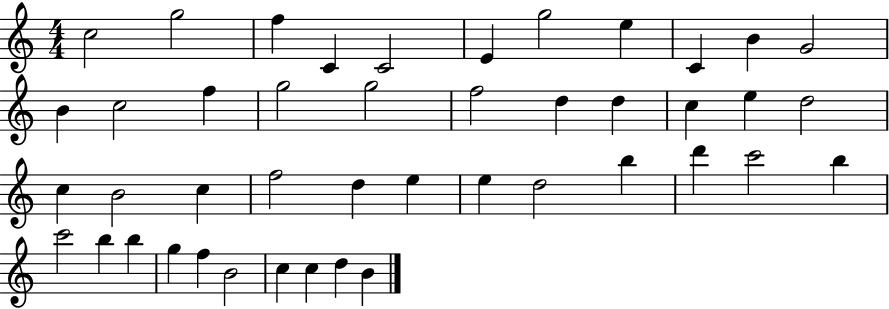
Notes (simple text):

C5/h G5/h F5/q C4/q C4/h E4/q G5/h E5/q C4/q B4/q G4/h B4/q C5/h F5/q G5/h G5/h F5/h D5/q D5/q C5/q E5/q D5/h C5/q B4/h C5/q F5/h D5/q E5/q E5/q D5/h B5/q D6/q C6/h B5/q C6/h B5/q B5/q G5/q F5/q B4/h C5/q C5/q D5/q B4/q